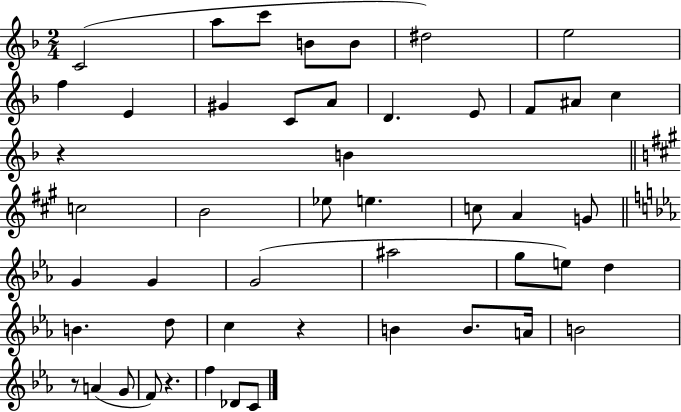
{
  \clef treble
  \numericTimeSignature
  \time 2/4
  \key f \major
  c'2( | a''8 c'''8 b'8 b'8 | dis''2) | e''2 | \break f''4 e'4 | gis'4 c'8 a'8 | d'4. e'8 | f'8 ais'8 c''4 | \break r4 b'4 | \bar "||" \break \key a \major c''2 | b'2 | ees''8 e''4. | c''8 a'4 g'8 | \break \bar "||" \break \key ees \major g'4 g'4 | g'2( | ais''2 | g''8 e''8) d''4 | \break b'4. d''8 | c''4 r4 | b'4 b'8. a'16 | b'2 | \break r8 a'4( g'8 | f'8) r4. | f''4 des'8 c'8 | \bar "|."
}